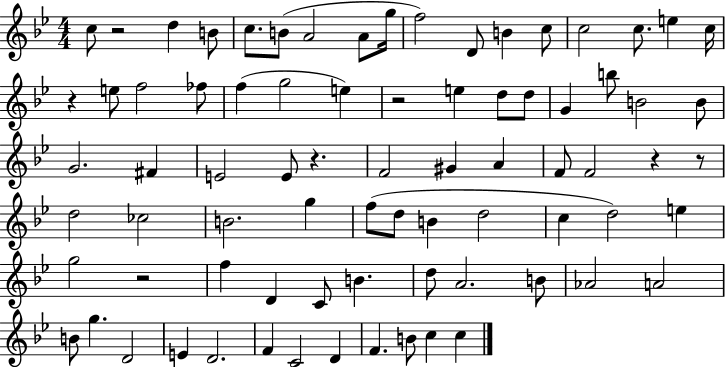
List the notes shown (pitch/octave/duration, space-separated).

C5/e R/h D5/q B4/e C5/e. B4/e A4/h A4/e G5/s F5/h D4/e B4/q C5/e C5/h C5/e. E5/q C5/s R/q E5/e F5/h Fb5/e F5/q G5/h E5/q R/h E5/q D5/e D5/e G4/q B5/e B4/h B4/e G4/h. F#4/q E4/h E4/e R/q. F4/h G#4/q A4/q F4/e F4/h R/q R/e D5/h Cb5/h B4/h. G5/q F5/e D5/e B4/q D5/h C5/q D5/h E5/q G5/h R/h F5/q D4/q C4/e B4/q. D5/e A4/h. B4/e Ab4/h A4/h B4/e G5/q. D4/h E4/q D4/h. F4/q C4/h D4/q F4/q. B4/e C5/q C5/q